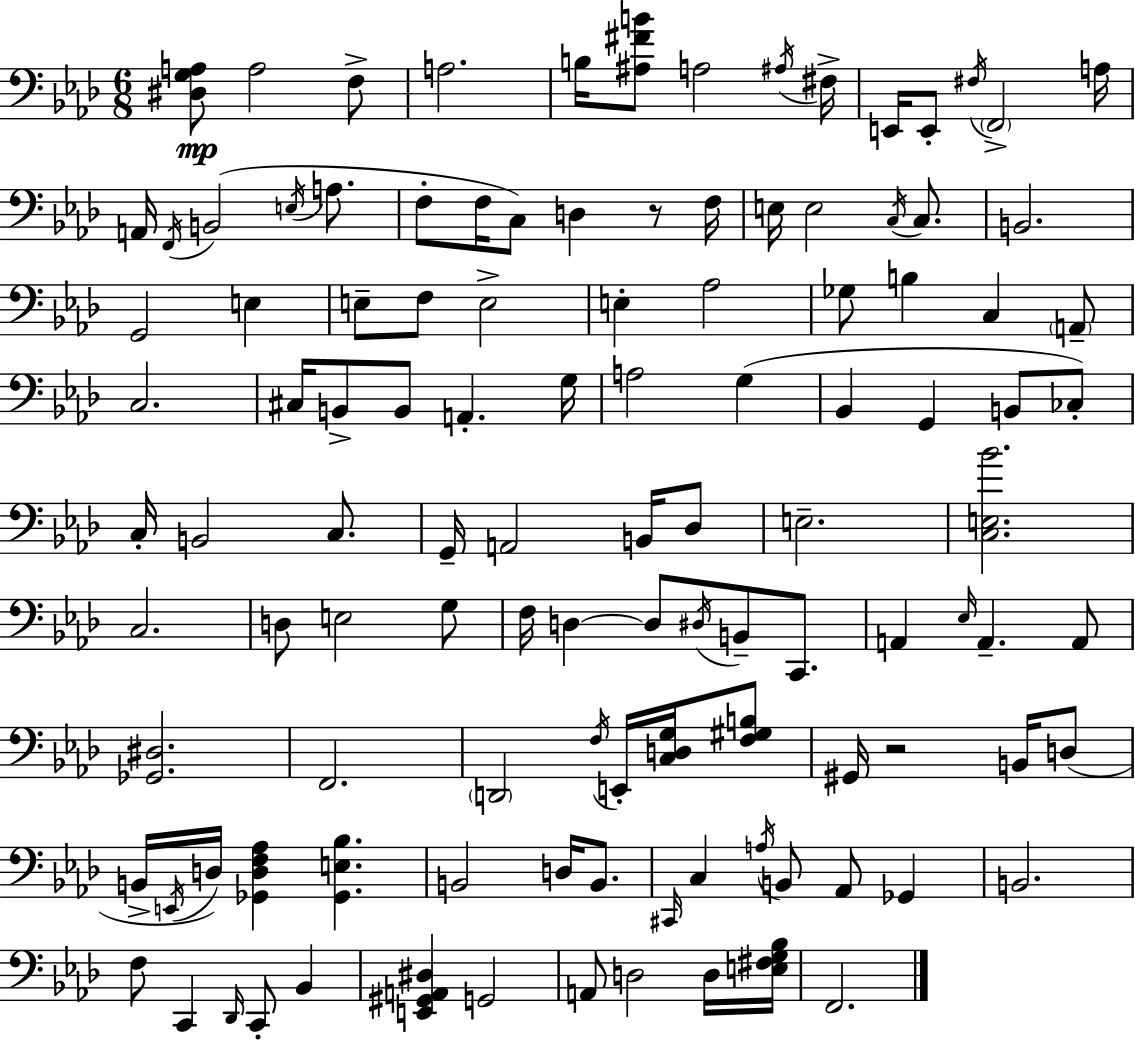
X:1
T:
M:6/8
L:1/8
K:Ab clef=bass
!mp![^D,G,=A,] =A,4 !accent!F, | =A,6 | =B,/2 [^A,^F=B] =A,4 {/^A,/2} !accent!^F,/2 | =E,,/2 .=E,, {/^F,/2} !accent!=F,,4 =A,/2 |
=A,,/2 {/F,,/2} (=B,,4 {/=E,/2} =A,3/2 | .F, F,/2 C,) =D,2 z F,/2 | =E,/2 =E,4 {/C,/2} C,3/2 | =B,,6 |
G,,4 =E,2 | !tenuto!=E, F, !accent!=E,4 | .=E,2 A,4 | _G, =B,2 C,2 !tenuto!=A,, |
C,6 | ^C,/2 !accent!=B,, =B,, .=A,,3 G,/2 | =A,4 (G,2 | B,,2 G,,2 =B,, ._C,) |
.C,/2 =B,,4 C,3/2 | !tenuto!G,,/2 =A,,4 =B,,/2 D, | !tenuto!=E,6 | [C,=E,B]6 |
C,6 | =D, =E,4 G, | F,/2 =D,2- =D, {/^D,/2} !tenuto!=B,, C,,3/2 | =A,,2 {E,/2} !tenuto!=A,,3 =A,, |
[_G,,^D,]6 | F,,6 | =D,,4 {/F,/2} .=E,,/2 [C,=D,G,]/2 [F,^G,=B,] | ^G,,/2 z4 =B,,/2 (=D, |
!accent!=B,,/2 {/=E,,/2} =D,/2) [_G,,=D,F,A,]2 [_G,,=E,_B,]3 | =B,,4 =D,/2 =B,,3/2 | {^C,,/2} =C,2 {/=A,/2} =B,, _A,, _G,,2 | =B,,6 |
F, C,,2 {D,,/2} .C,, B,,2 | [=E,,^G,,=A,,^D,]2 =G,,4 | =A,, =D,4 =D,/2 [=E,^F,G,B,]/2 | F,,6 |]